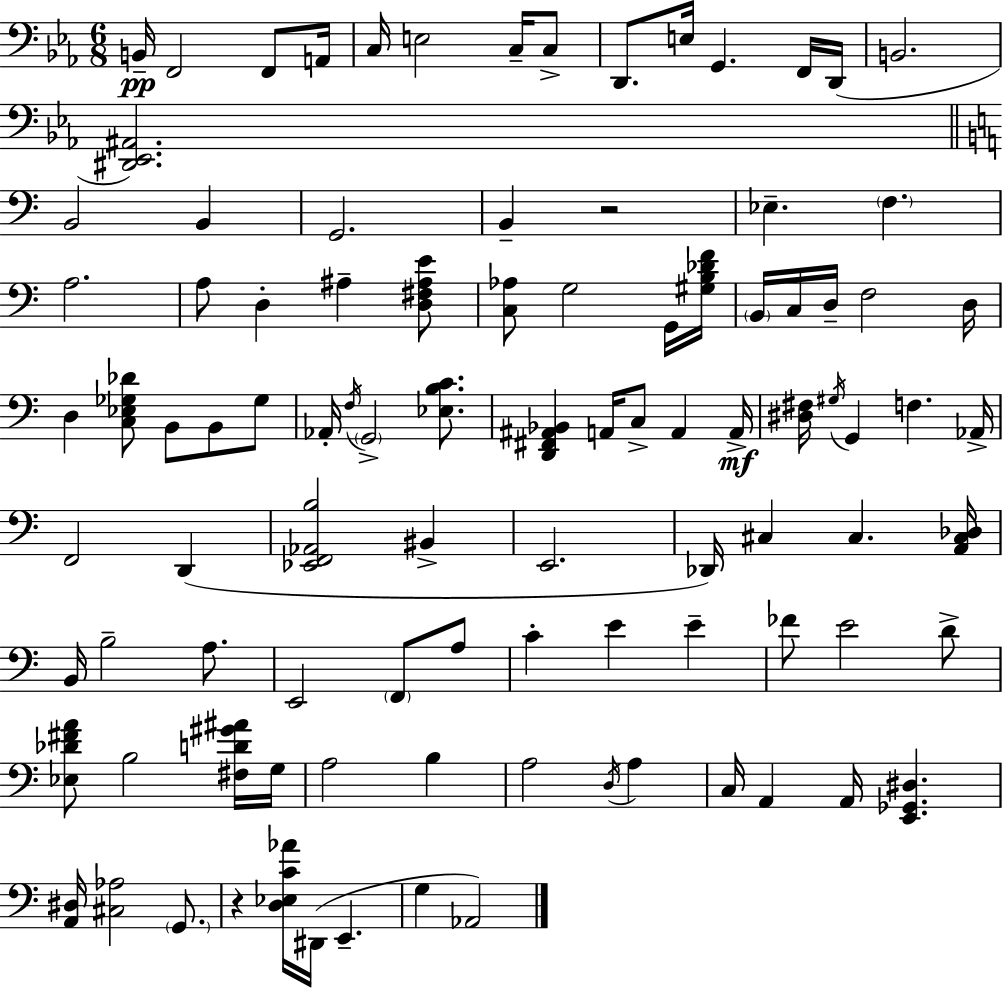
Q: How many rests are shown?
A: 2